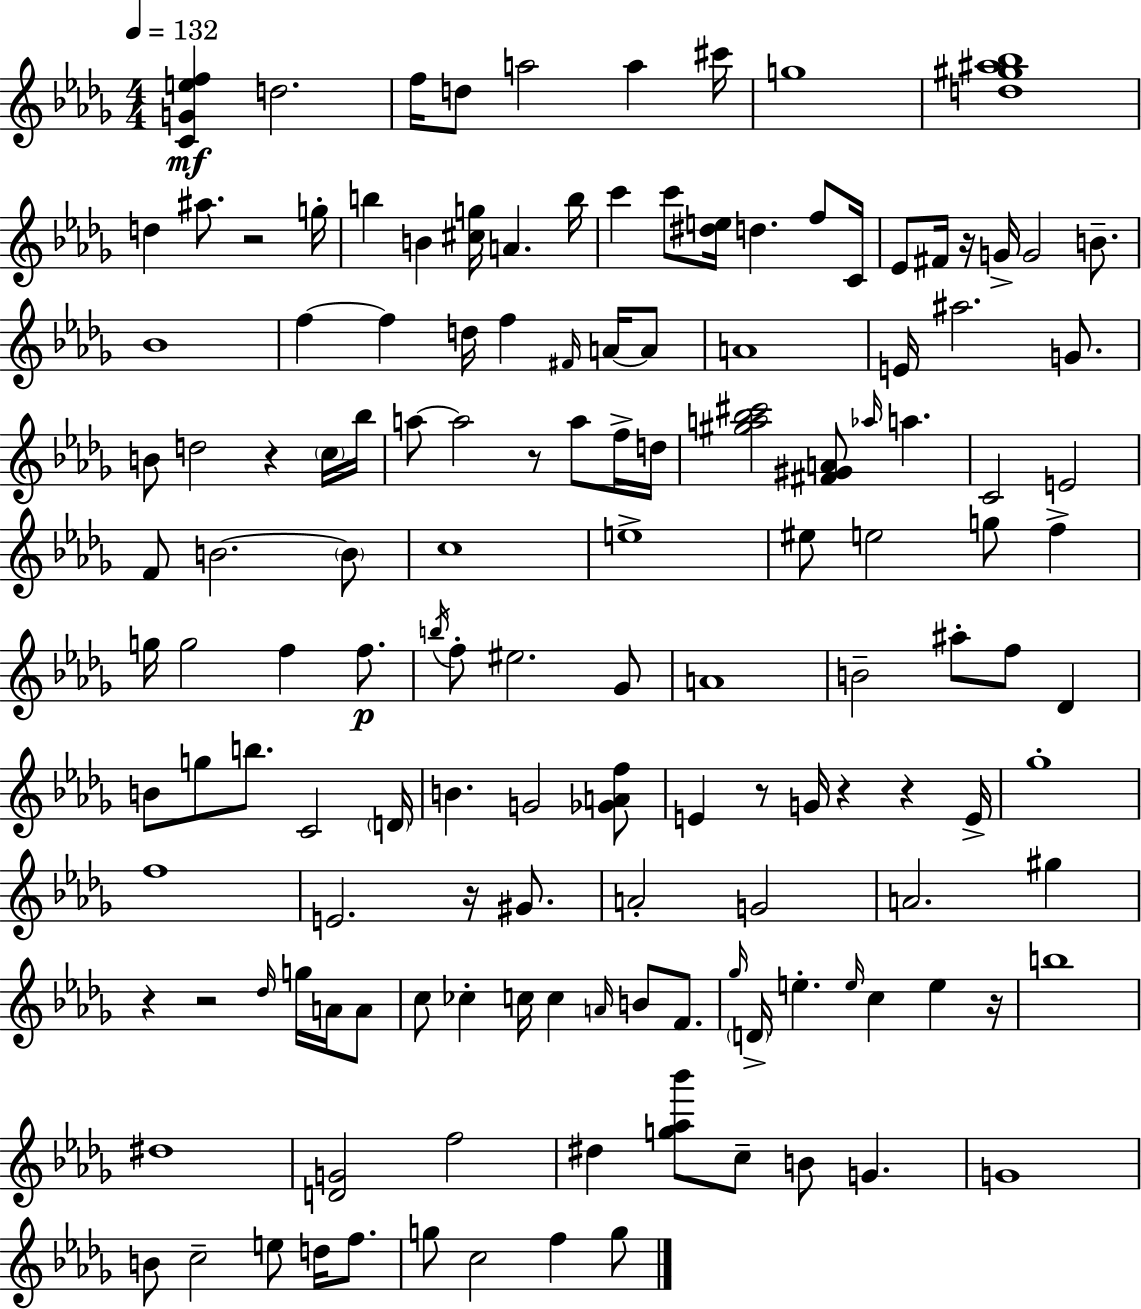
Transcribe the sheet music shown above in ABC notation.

X:1
T:
M:4/4
L:1/8
Q:1/4=132
K:Bbm
!mf![C=G=ef]2 =d6 | f/2 =d =a4 =a2 ^c'/2 | =g8 | [=d^g^ab]8 |
=d2 ^a3/2 z4 .=g/2 | =b2 =B2 [^c=g]/2 =A3 =b/2 | c'2 c' [^d=e]/2 =d3 f C/2 | E ^F/2 z/2 !accent!=G/2 =G4 !tenuto!=B3/2 |
B8 | f2- f2 =d/2 f2 {^F/2} =A/2- =A | =A8 | =E/2 ^a6 =G3/2 |
=B =d4 z2 c/2 _b/2 | =a- =a4 z =a !accent!f/2 =d/2 | [^g=ab^c']4 [^F^G=A] {_a/2} =a3 | C4 =E4 |
F =B6- =B | c8 | !accent!=e8 | ^e =e4 =g !accent!f2 |
=g/2 =g4 f2 !p!f3/2 | {/=b/2} .f ^e6 G | =A8 | !tenuto!=B4 .^a f D2 |
=B =g =b3/2 C4 =D/2 | =B3 =G4 [_G=Af] | =E2 z =G/2 z2 z2 !accent!=E/2 | .g8 |
f8 | =E6 z/2 ^G3/2 | .=A4 =G4 | =A6 ^g2 |
z2 z4 {d/2} =g/2 =A/2 =A | c ._c2 =c/2 =c2 {=A/2} =B F3/2 | {g/2} !accent!=D/2 .=e3 {=e/2} c2 =e2 z/2 | =b8 |
^d8 | [=D=G]4 f4 | ^d2 [=gab'] !tenuto!c =B =G3 | =G8 |
=B !tenuto!c4 =e =d/2 f3/2 | =g c4 f2 =g |]